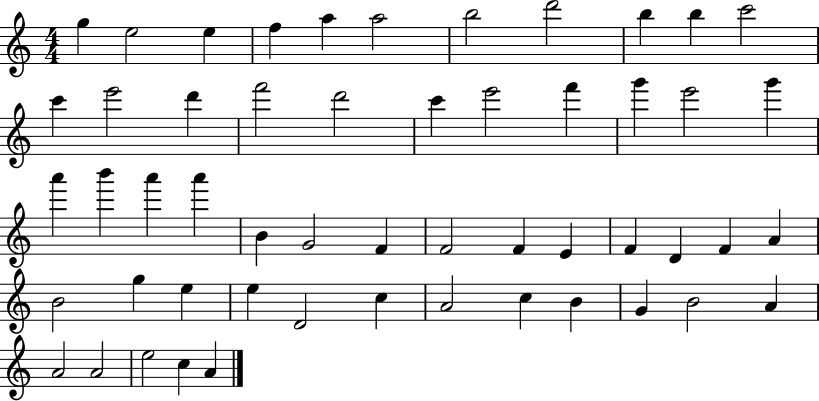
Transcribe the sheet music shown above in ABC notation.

X:1
T:
M:4/4
L:1/8
K:C
g2 e4 e2 | f2 a2 a4 | b4 d'4 | b2 b2 c'4 |
c'2 e'4 d'2 | f'4 d'4 | c'2 e'4 f'2 | g'2 e'4 g'2 |
a'2 b'2 a'2 a'2 | B2 G4 F2 | F4 F2 E2 | F2 D2 F2 A2 |
B4 g2 e2 | e2 D4 c2 | A4 c2 B2 | G2 B4 A2 |
A4 A4 | e4 c2 A2 |]